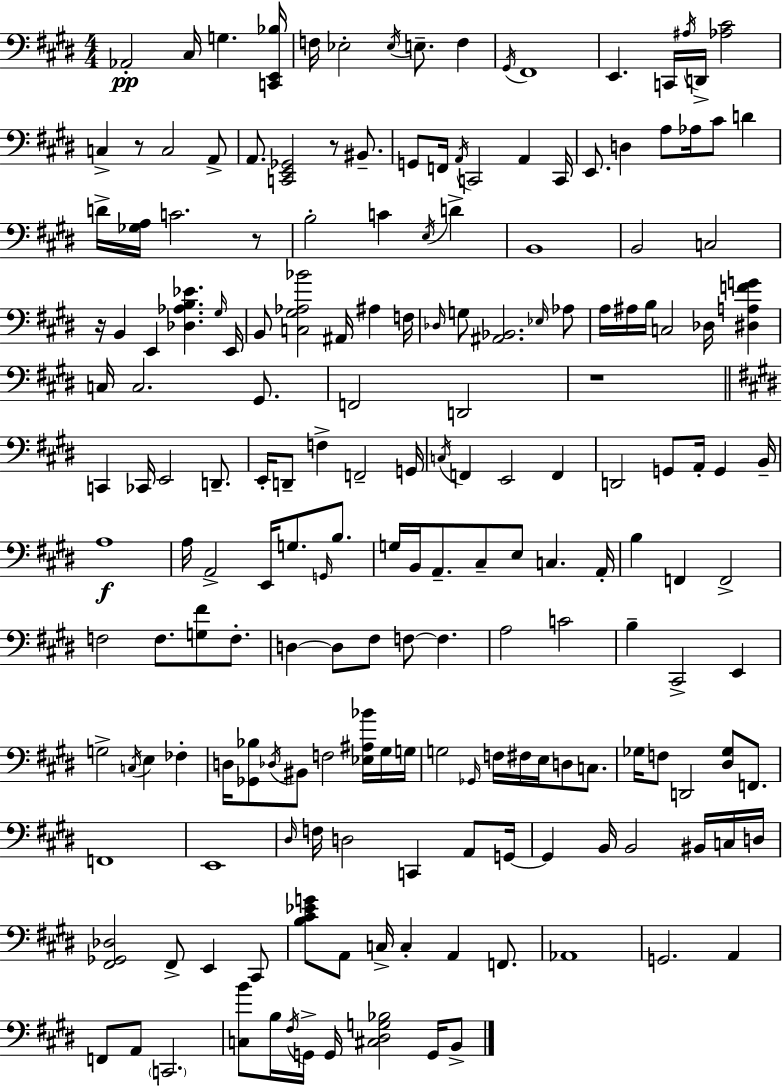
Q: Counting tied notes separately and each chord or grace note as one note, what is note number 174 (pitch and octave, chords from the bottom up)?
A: [C3,B4]